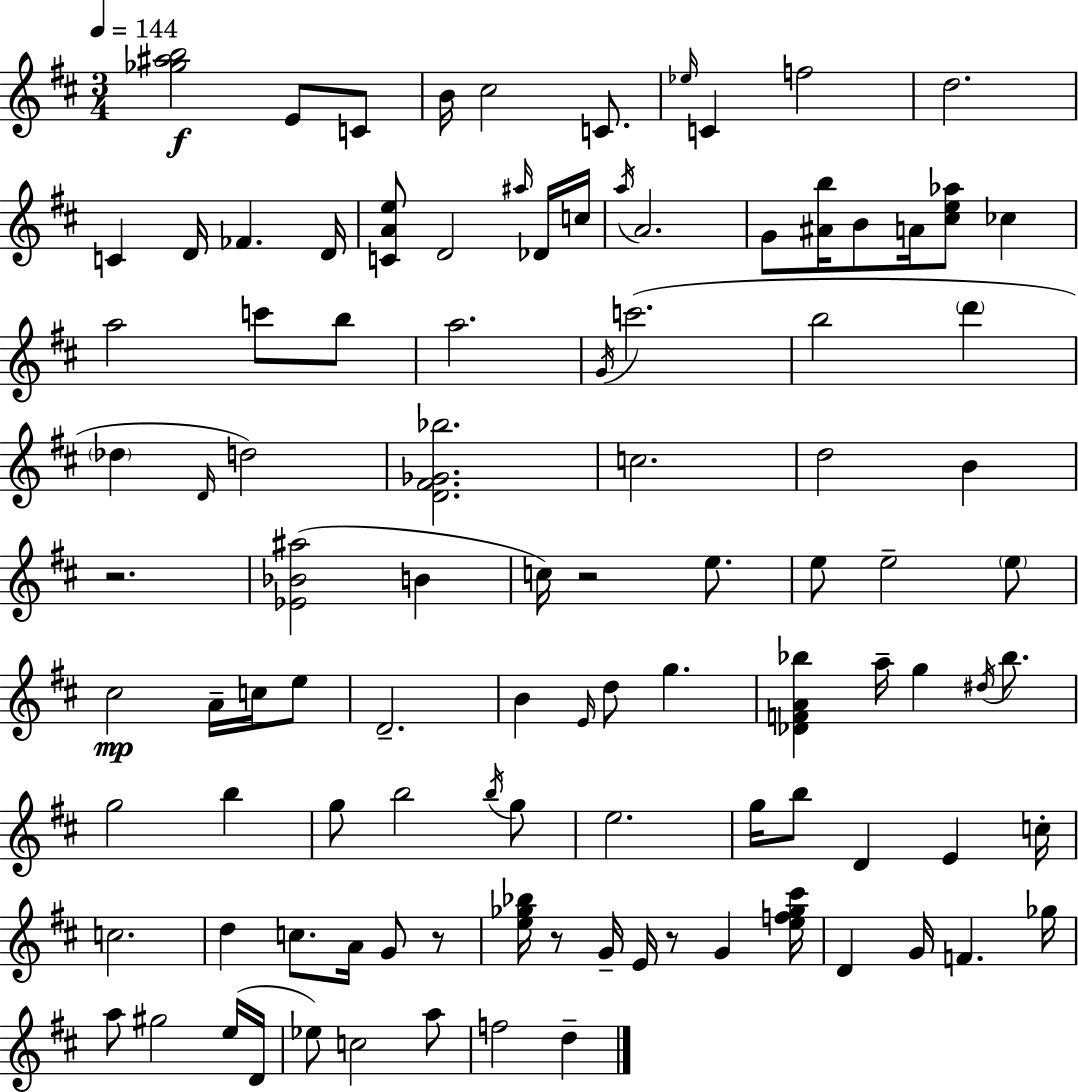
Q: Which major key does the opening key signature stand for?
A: D major